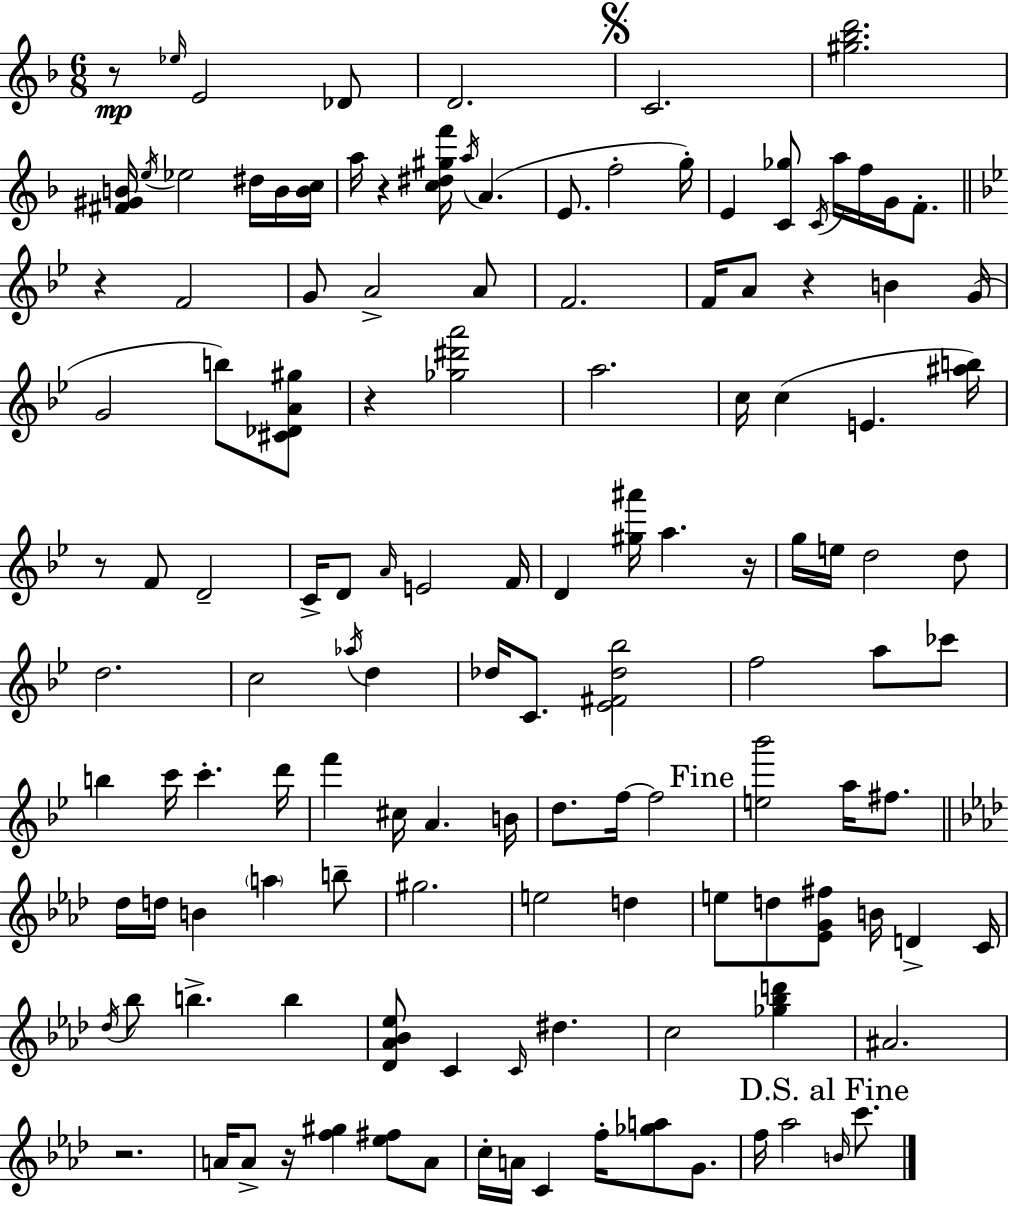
X:1
T:
M:6/8
L:1/8
K:Dm
!mp!z {_e/2} =E4 _D | D6 !segno!| C6 | [^gbd']6 |
[^F^G=B]/2 {/e/2} _e4 ^d/2 =B/2 [=Bc]/2 | a/2 z2 [c^d^gf']/2 {/a/2} (A3 | E3/2 .f4 .g/2) | E2 [C_g] {/C/2} a/2 f/2 =G/2 .F3/2 ||
K:Bb
z2 F4 | G !accent!A4 A | F6 | F/2 A z2 =B2 (G/2 |
G4 =b) [^C_DA^g] | z2 [_g^d'a']4 | a6 | c/2 (c2 =E3 [^a=b]/2) |
z F !tenuto!D4 | !accent!C/2 D {A/2} =E4 F/2 | D2 [^g^a']/2 =a3 z/2 | g/2 =e/2 d4 d |
d6 | c4 {/_a/2} d2 | _d/2 C3/2 [E^F_db]4 | f4 a _c' |
=b2 c'/2 .c'3 d'/2 | f'2 ^c/2 A3 =B/2 | d3/2 f/2- f4 "^Fine"| [=eb']4 a/2 ^f3/2 ||
K:Fm
d/2 =d/2 =B2 =a2 !tenuto!=b | ^g6 | =e4 =d2 | =e =d [_EG^f] =B/2 !accent!=D2 C/2 |
{/d/2} b !accent!=b3 =b2 | [DABe] C2 {C/2} ^d3 | c4 [_gb=d']2 | ^A6 |
z6 | =A/2 !accent!=A z/2 [f^g]2 [e^f] =A | .c/2 =A/2 C2 .f/2 [_g=a] =G3/2 | f/2 a4 {=B/2} c'3/2 "^D.S. al Fine"|]